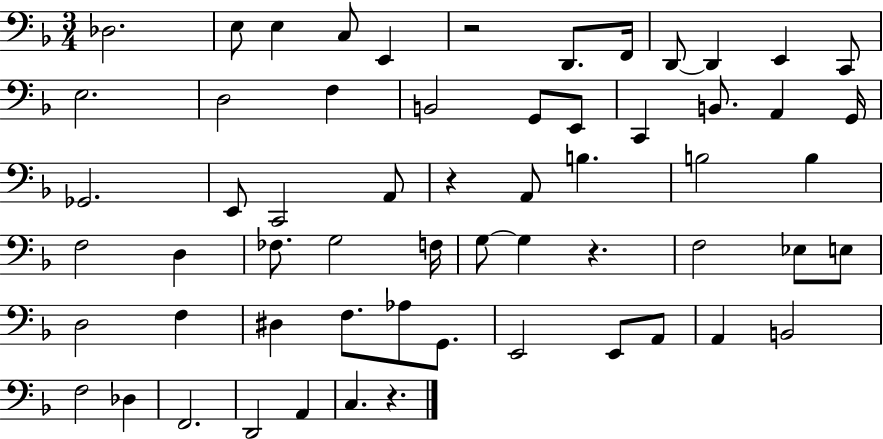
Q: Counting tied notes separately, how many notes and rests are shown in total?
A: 60